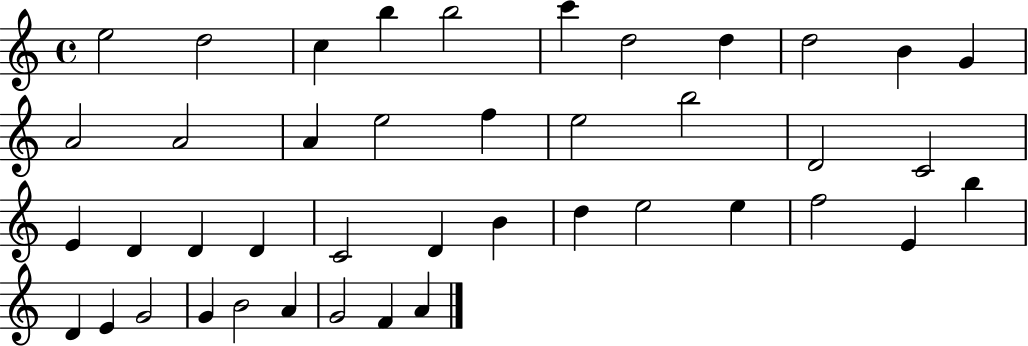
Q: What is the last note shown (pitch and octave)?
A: A4